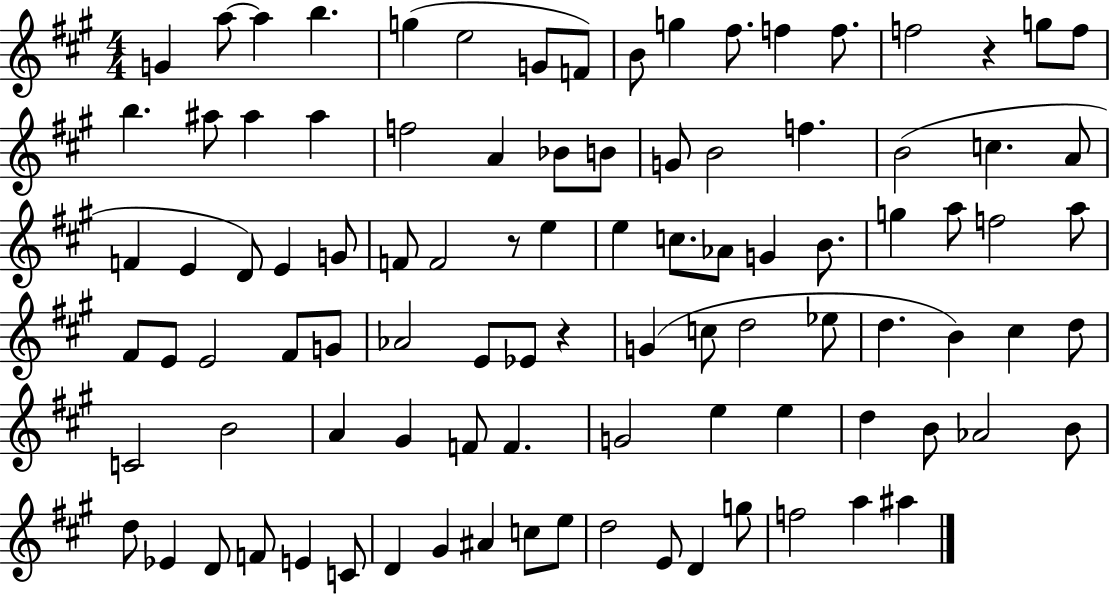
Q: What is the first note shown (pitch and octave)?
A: G4